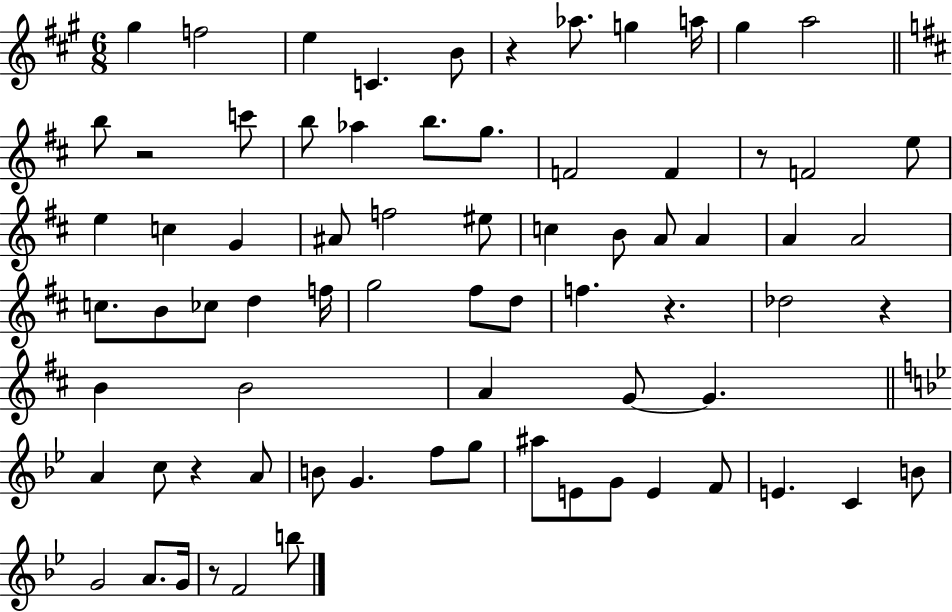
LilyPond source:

{
  \clef treble
  \numericTimeSignature
  \time 6/8
  \key a \major
  gis''4 f''2 | e''4 c'4. b'8 | r4 aes''8. g''4 a''16 | gis''4 a''2 | \break \bar "||" \break \key b \minor b''8 r2 c'''8 | b''8 aes''4 b''8. g''8. | f'2 f'4 | r8 f'2 e''8 | \break e''4 c''4 g'4 | ais'8 f''2 eis''8 | c''4 b'8 a'8 a'4 | a'4 a'2 | \break c''8. b'8 ces''8 d''4 f''16 | g''2 fis''8 d''8 | f''4. r4. | des''2 r4 | \break b'4 b'2 | a'4 g'8~ g'4. | \bar "||" \break \key g \minor a'4 c''8 r4 a'8 | b'8 g'4. f''8 g''8 | ais''8 e'8 g'8 e'4 f'8 | e'4. c'4 b'8 | \break g'2 a'8. g'16 | r8 f'2 b''8 | \bar "|."
}